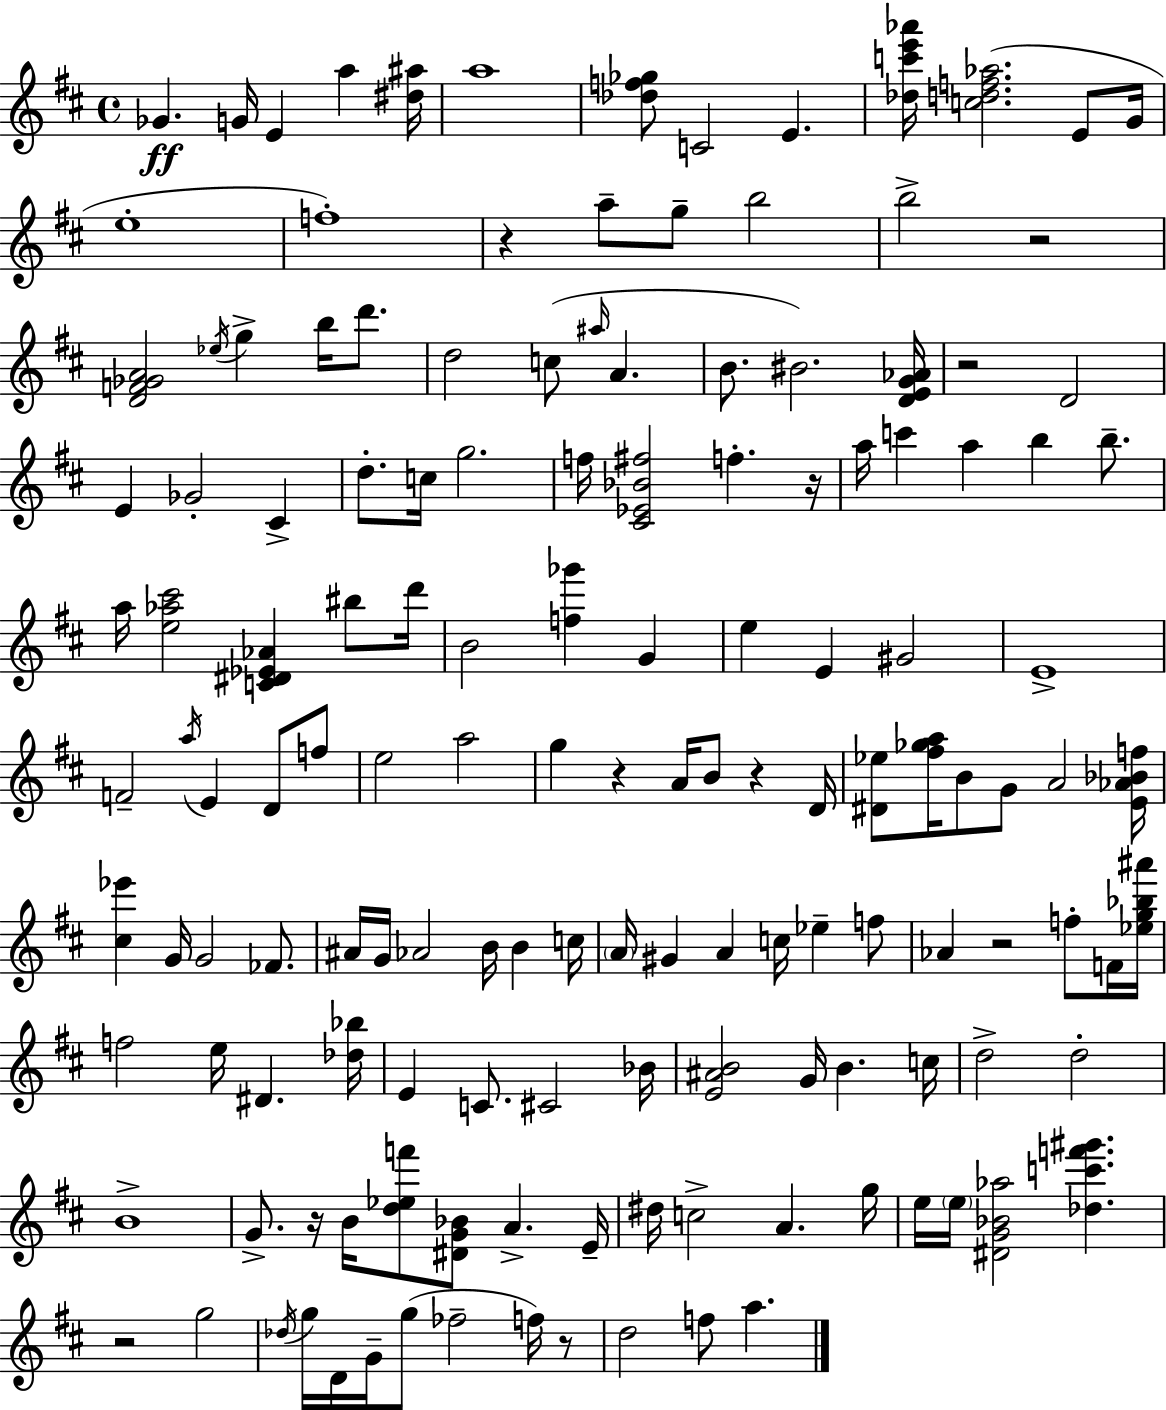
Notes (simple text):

Gb4/q. G4/s E4/q A5/q [D#5,A#5]/s A5/w [Db5,F5,Gb5]/e C4/h E4/q. [Db5,C6,E6,Ab6]/s [C5,D5,F5,Ab5]/h. E4/e G4/s E5/w F5/w R/q A5/e G5/e B5/h B5/h R/h [D4,F4,Gb4,A4]/h {Eb5/s} G5/q B5/s D6/e. D5/h C5/e {A#5/s} A4/q. B4/e. B#4/h. [D4,E4,G4,Ab4]/s R/h D4/h E4/q Gb4/h C#4/q D5/e. C5/s G5/h. F5/s [C#4,Eb4,Bb4,F#5]/h F5/q. R/s A5/s C6/q A5/q B5/q B5/e. A5/s [E5,Ab5,C#6]/h [C4,D#4,Eb4,Ab4]/q B#5/e D6/s B4/h [F5,Gb6]/q G4/q E5/q E4/q G#4/h E4/w F4/h {A5/s} E4/q D4/e F5/e E5/h A5/h G5/q R/q A4/s B4/e R/q D4/s [D#4,Eb5]/e [F#5,Gb5,A5]/s B4/e G4/e A4/h [E4,Ab4,Bb4,F5]/s [C#5,Eb6]/q G4/s G4/h Fb4/e. A#4/s G4/s Ab4/h B4/s B4/q C5/s A4/s G#4/q A4/q C5/s Eb5/q F5/e Ab4/q R/h F5/e F4/s [Eb5,G5,Bb5,A#6]/s F5/h E5/s D#4/q. [Db5,Bb5]/s E4/q C4/e. C#4/h Bb4/s [E4,A#4,B4]/h G4/s B4/q. C5/s D5/h D5/h B4/w G4/e. R/s B4/s [D5,Eb5,F6]/e [D#4,G4,Bb4]/e A4/q. E4/s D#5/s C5/h A4/q. G5/s E5/s E5/s [D#4,G4,Bb4,Ab5]/h [Db5,C6,F6,G#6]/q. R/h G5/h {Db5/s} G5/s D4/s G4/s G5/e Fb5/h F5/s R/e D5/h F5/e A5/q.